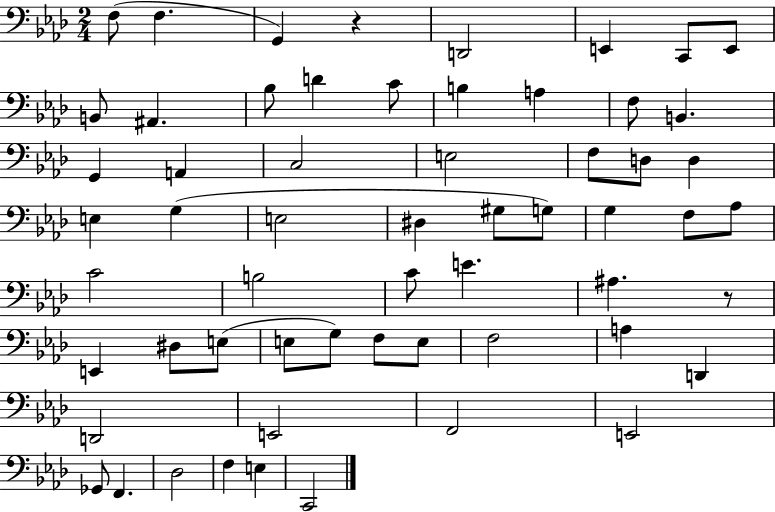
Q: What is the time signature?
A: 2/4